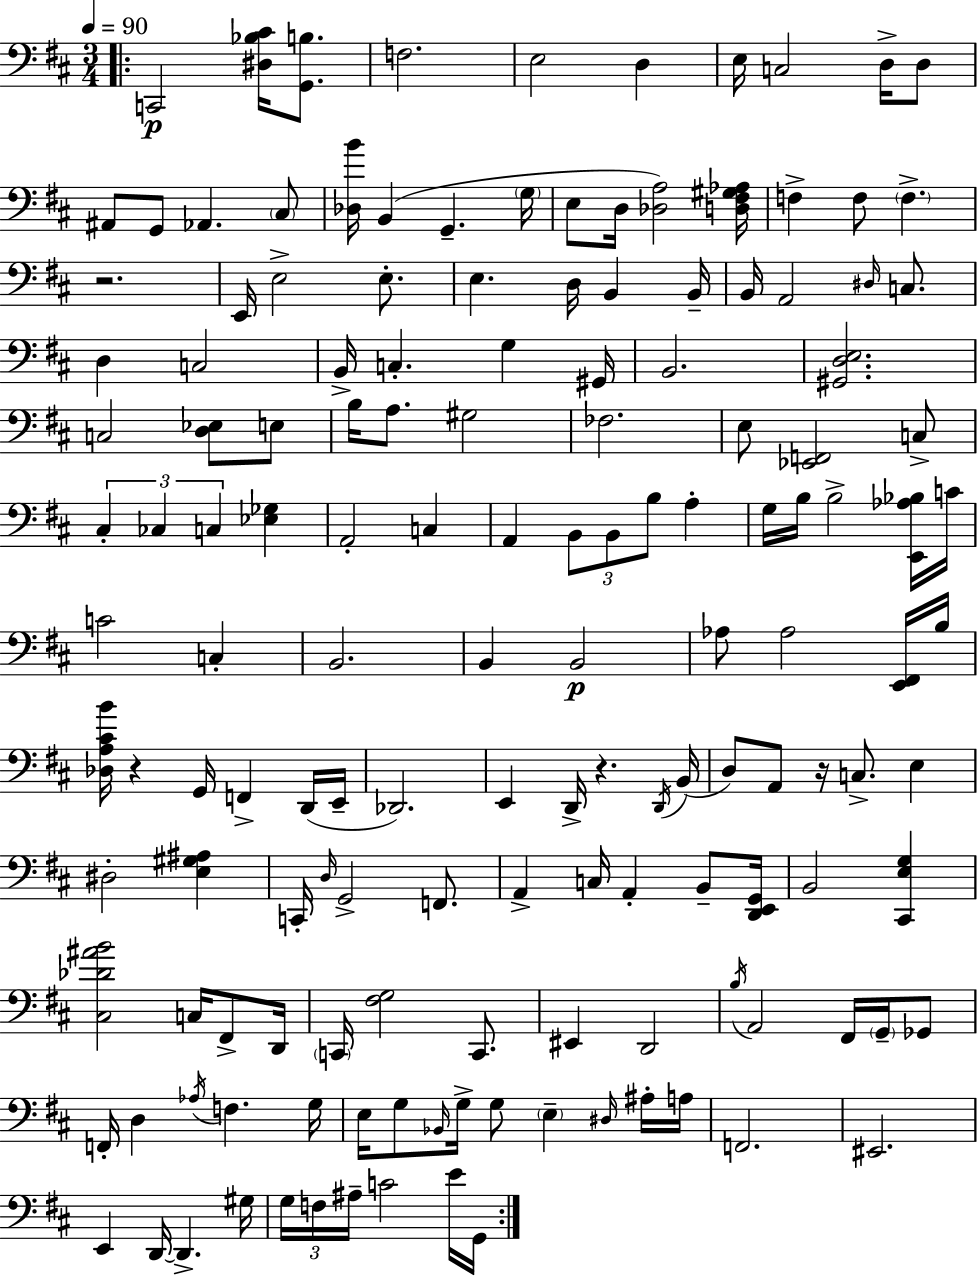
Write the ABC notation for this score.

X:1
T:
M:3/4
L:1/8
Q:1/4=90
K:D clef=bass
|: !p!=C,,4 [^D,_B,^C]/2 [G,,=B,]3/2 | =F,6 | E,4 D,2 | E,/2 =C,4 !accent!D,/2 D, |
^A,, G,, _A,,3 C, | [_D,B]/2 (B,,2 !tenuto!G,,3 G,/2 | E, D,/2 [_D,A,]4) [=D,F,^G,_A,]/2 | !accent!=F,2 =F, !accent!=F,3 |
z6 | E,,/2 !accent!E,4 .E,3/2 | E,3 D,/2 B,,2 !tenuto!B,,/2 | B,,/2 A,,4 {^D,/2} =C,3/2 |
D,2 =C,4 | !accent!B,,/2 .=C,3 G,2 ^G,,/2 | B,,6 | [^G,,D,E,]6 |
=C,4 [D,_E,] =E, | B,/2 A,3/2 ^G,4 | _F,6 | E, [_E,,=F,,]4 !accent!=C, |
(3.C,2 _C,2 =C,2 [_E,_G,]2 | .A,,4 =C,2 | A,,2 (3B,, B,, B, .A,2 | G,/2 B,/2 !accent!B,4 [E,,_A,_B,]/2 =C/2 |
=C4 .=C,2 | B,,6 | B,,2 !p!B,,4 | _A, _A,4 [E,,F,,]/2 B,/2 |
[_D,A,CB]/2 z2 G,,/2 !accent!=F,,2 (=D,,/2 !tenuto!E,,/2 | _D,,6) | E,,2 !accent!D,,/2 z3 {/D,,/2} (B,,/2 | D,) A,, z/2 !accent!=C,3/2 E,2 |
.^D,4 [E,^G,^A,]2 | .=C,,/2 {D,/2} !accent!G,,4 =F,,3/2 | !accent!A,,2 =C,/2 .A,,2 !tenuto!B,, [D,,E,,G,,]/2 | B,,4 [C,,E,G,]2 |
[C,_D^AB]4 =C,/2 !accent!F,, =D,,/2 | =C,,/2 [F,G,]4 =C,,3/2 | ^E,,2 D,,4 | {/B,/2} A,,4 F,,/2 !tenuto!G,,/2 _G,, |
.=F,,/2 D,2 {/_A,/2} =F,3 G,/2 | E,/2 G, {_B,,/2} !accent!G,/2 G, !tenuto!E,2 {^D,/2} .^A,/2 =A,/2 | =F,,6 | ^E,,6 |
E,,2 D,,/2- !accent!D,,3 ^G,/2 | (3G,/2 =F,/2 !tenuto!^A,/2 =C4 E/2 G,,/2 :|